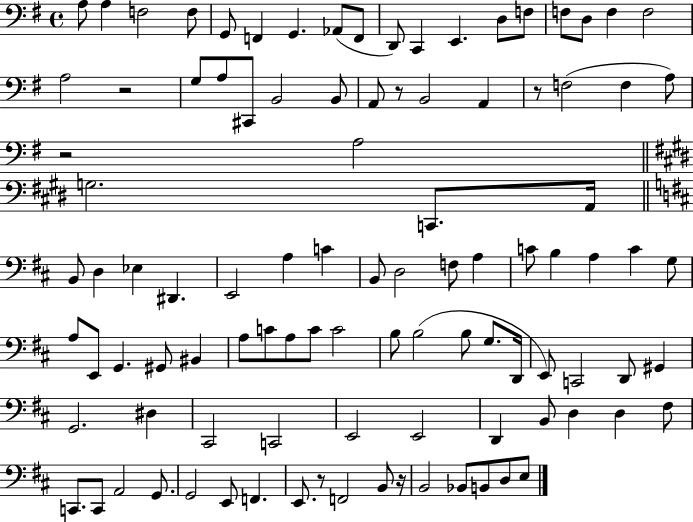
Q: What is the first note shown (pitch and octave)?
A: A3